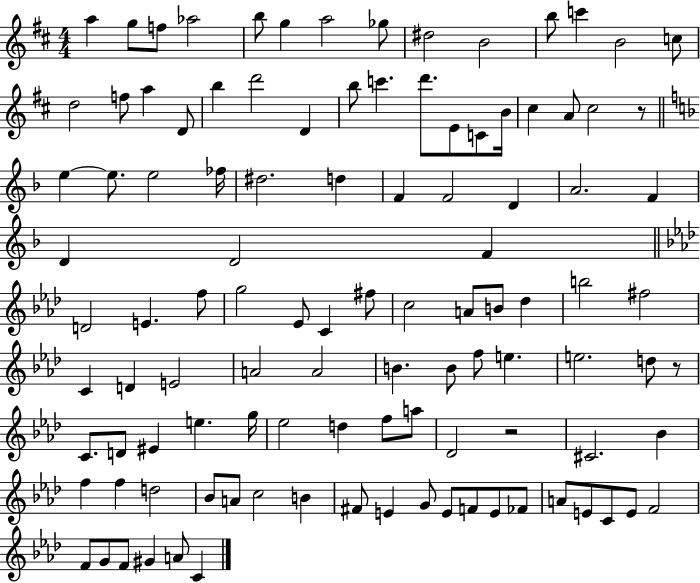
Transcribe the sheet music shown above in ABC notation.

X:1
T:
M:4/4
L:1/8
K:D
a2 g =f _a4 | b g2 a4 _g | ^d4 B4 | b =c'2 B4 =c |
d4 =f a2 D | b2 d'4 D2 | b =c'3 d'3/2 E =C B/2 | c2 A c4 z ||
K:F
e2- e3/2 e4 _f/2 | ^d6 =d2 | F2 F4 D2 | A6 F2 |
D2 D4 F2 ||
K:Ab
=D4 =E3 f | g4 E C2 ^f | c4 =A =B d2 | =b4 ^f4 |
C2 =D2 =E4 | =A4 =A4 | =B3 =B f =e3 | =e6 =d z |
C3/2 =D ^E2 =e3 g/2 | e4 =d2 f =a | D4 z4 | ^C6 B2 |
f2 f2 =d4 | B =A c4 =B2 | ^F =E2 G =E =F =E _F | =A =E C =E F4 |
F G F ^G2 =A C2 |]